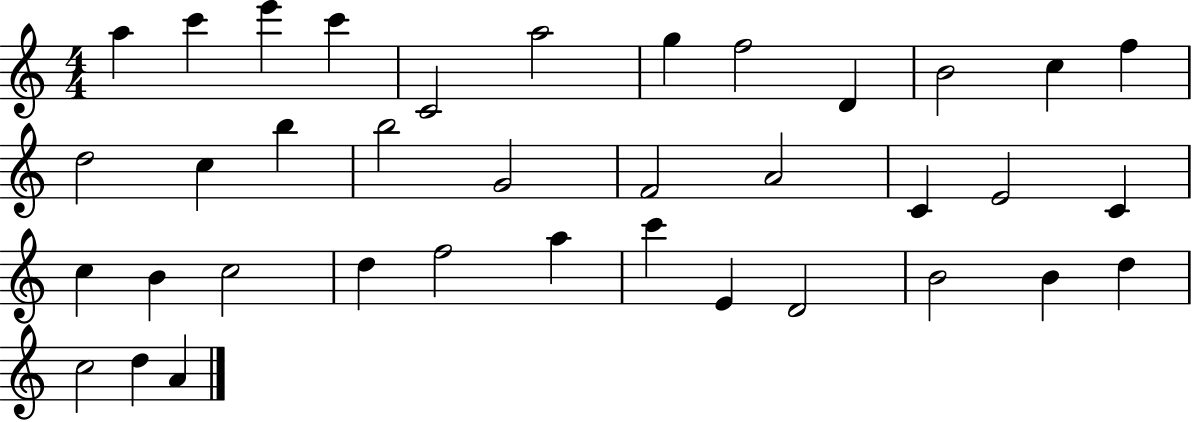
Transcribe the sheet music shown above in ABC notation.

X:1
T:
M:4/4
L:1/8
K:C
a2 c'2 e'2 c'2 | C4 a4 | g2 f4 D2 | B4 c2 f2 |
d4 c2 b2 | b4 G4 | F4 A4 | C2 E4 C2 |
c2 B2 c4 | d2 f4 a2 | c'2 E2 D4 | B4 B2 d2 |
c4 d2 A2 |]